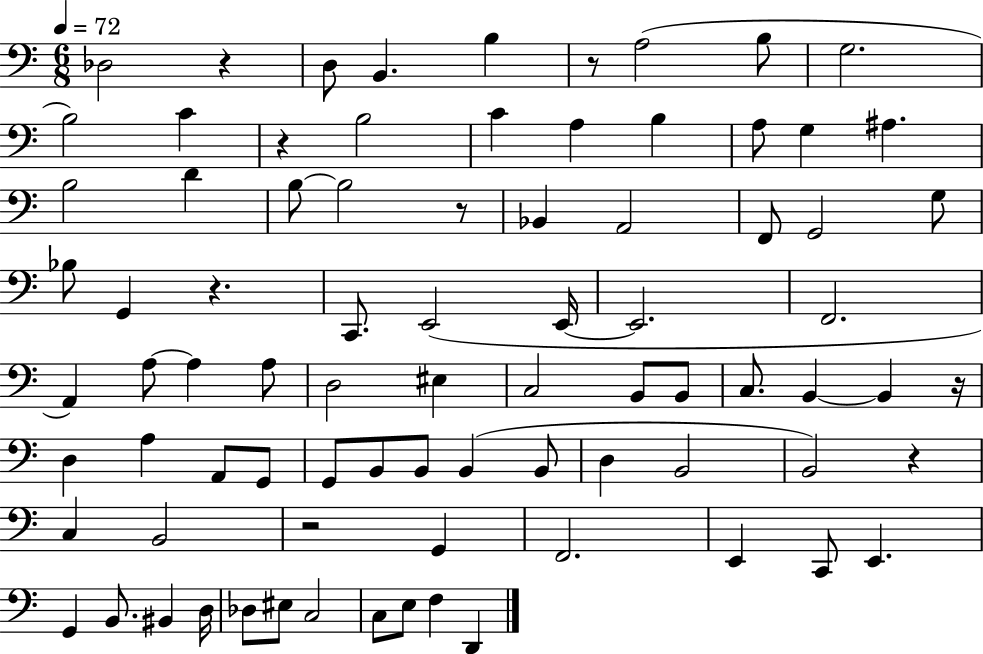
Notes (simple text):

Db3/h R/q D3/e B2/q. B3/q R/e A3/h B3/e G3/h. B3/h C4/q R/q B3/h C4/q A3/q B3/q A3/e G3/q A#3/q. B3/h D4/q B3/e B3/h R/e Bb2/q A2/h F2/e G2/h G3/e Bb3/e G2/q R/q. C2/e. E2/h E2/s E2/h. F2/h. A2/q A3/e A3/q A3/e D3/h E#3/q C3/h B2/e B2/e C3/e. B2/q B2/q R/s D3/q A3/q A2/e G2/e G2/e B2/e B2/e B2/q B2/e D3/q B2/h B2/h R/q C3/q B2/h R/h G2/q F2/h. E2/q C2/e E2/q. G2/q B2/e. B#2/q D3/s Db3/e E#3/e C3/h C3/e E3/e F3/q D2/q